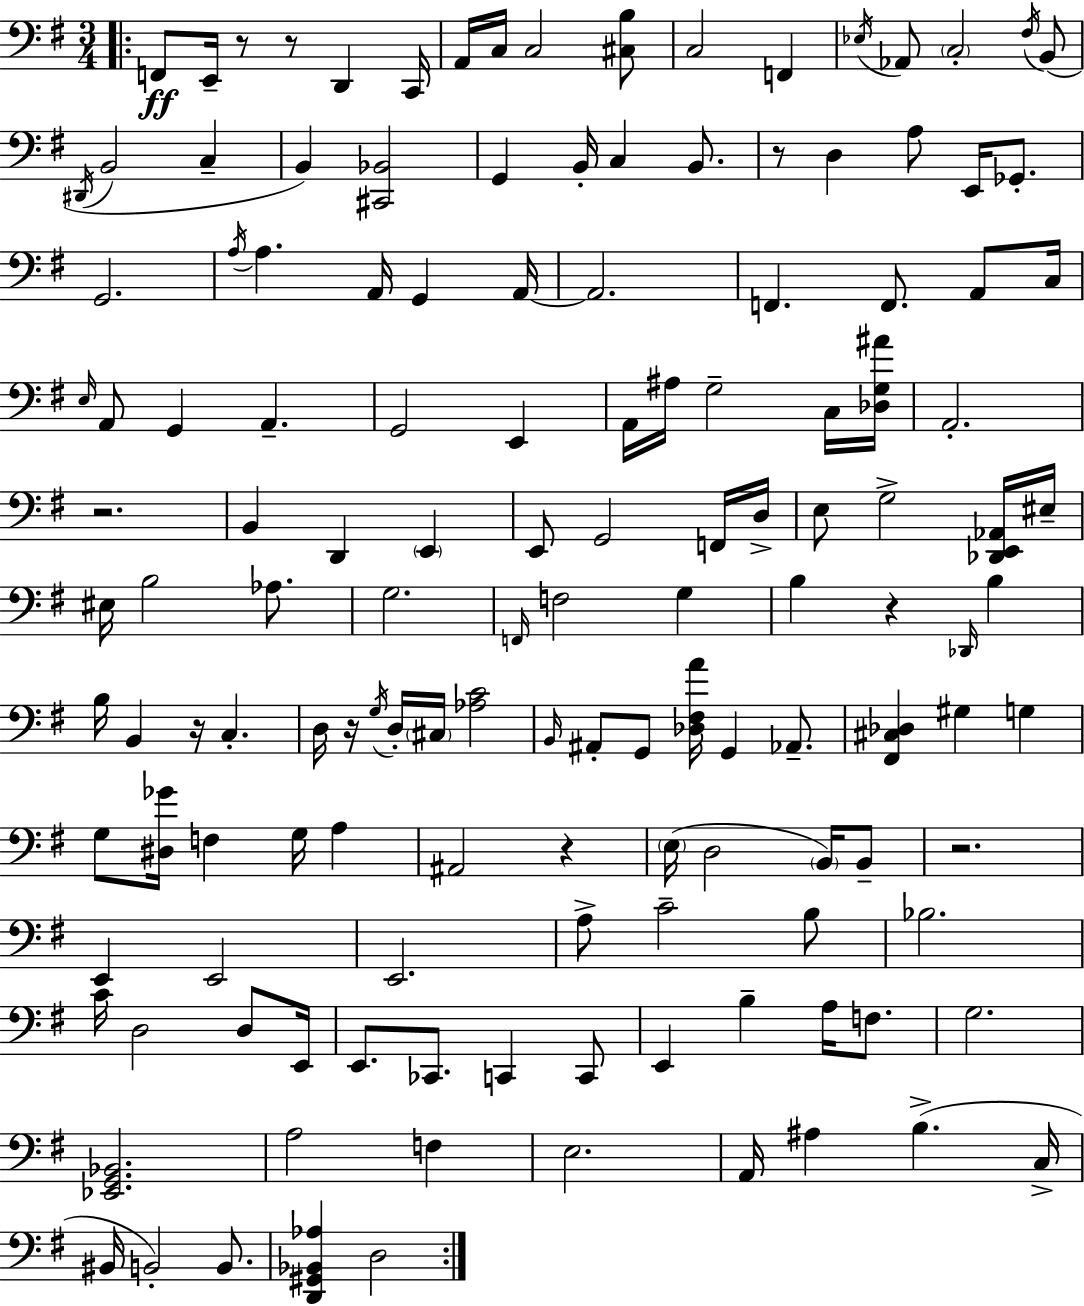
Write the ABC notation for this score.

X:1
T:
M:3/4
L:1/8
K:G clef=bass
|: !ff!=F,, !tenuto!E,,/2 z z D,,2 C,,/2 | A,,/2 C,/2 C,4 [^C,B,] | C,4 =F,,2 | {/_E,/2} _A,, .C,4 {/F,/2} (B,, |
{/^D,,/2} B,,4 !tenuto!C,2 | B,,2) [^C,,_B,,]4 | G,,2 .B,,/2 C,2 B,,3/2 | z D,2 A, E,,/2 ._G,,3/2 |
G,,6 | {/A,/2} A,3 A,,/2 G,,2 A,,/2- | A,,6 | =F,,3 =F,,3/2 A,, C,/2 |
{E,/2} A,, G,,2 !tenuto!A,,3 | G,,4 E,,2 | A,,/2 ^A,/2 !tenuto!G,4 C,/2 [_D,G,^A]/2 | .A,,6 |
z6 | B,,2 D,,2 E,,2 | E,, G,,4 =F,,/2 !accent!D,/2 | E, !accent!G,4 [_D,,E,,_A,,]/2 !tenuto!^E,/2 |
^E,/2 B,4 _A,3/2 | G,6 | {=F,,/2} =F,4 G,2 | B,2 z2 {_D,,/2} B,2 |
B,/2 B,,2 z/2 .C,3 | D,/2 z/2 {/G,/2} .D,/2 ^C,/2 [_A,=C]4 | {B,,/2} .^A,, G,, [_D,F,=A]/2 G,,2 !tenuto!_A,,3/2 | [F,,^C,_D,]2 ^G,2 =G,2 |
G, [^D,_G]/2 =F,2 =G,/2 A,2 | ^A,,4 z2 | (E,/2 D,4 B,,/2) !tenuto!B,, | z6 |
E,,2 E,,4 | E,,6 | !accent!A, !tenuto!C4 B, | _B,6 |
C/2 D,4 D, E,,/2 | E,,3/2 _C,,3/2 =C,,2 =C,, | E,,2 !tenuto!B,2 A,/2 =F,3/2 | G,6 |
[_E,,G,,_B,,]6 | A,4 =F,2 | E,6 | A,,/2 ^A,2 (!accent!B,3 !accent!C,/2 |
^B,,/2 .=B,,4) =B,,3/2 | [D,,^G,,_B,,_A,]2 D,4 :|